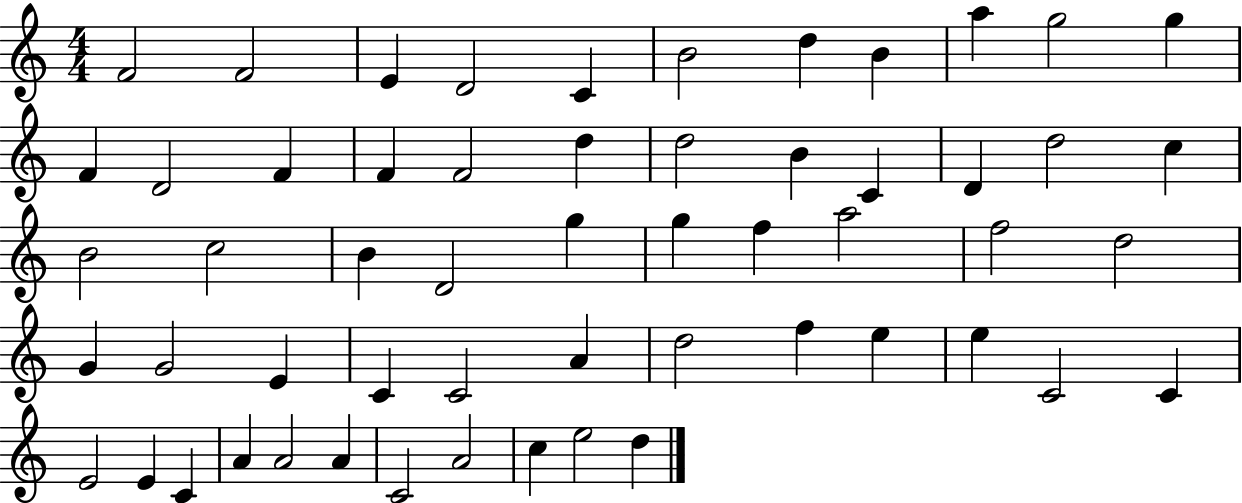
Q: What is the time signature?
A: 4/4